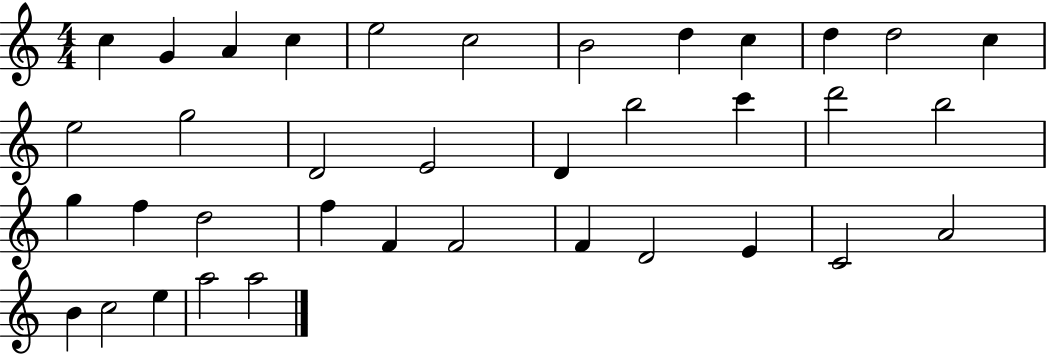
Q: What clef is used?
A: treble